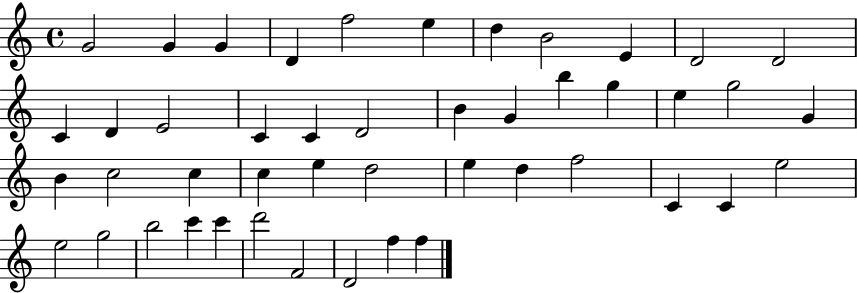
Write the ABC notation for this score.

X:1
T:
M:C
L:1/8
K:C
G4 G2 G2 | D2 f4 e2 | d2 B4 E2 | D4 D4 |
C2 D2 E4 | C2 C2 D4 | B2 G2 b2 g2 | e2 g4 G2 |
B2 c4 c2 | c2 e2 d4 | e2 d2 f4 | C2 C2 e4 |
e4 g4 | b4 c'2 c'2 | d'4 F4 | D4 f2 f2 |]